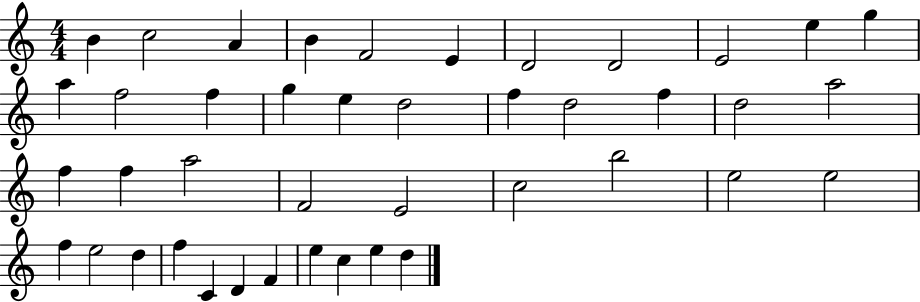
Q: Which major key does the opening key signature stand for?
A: C major